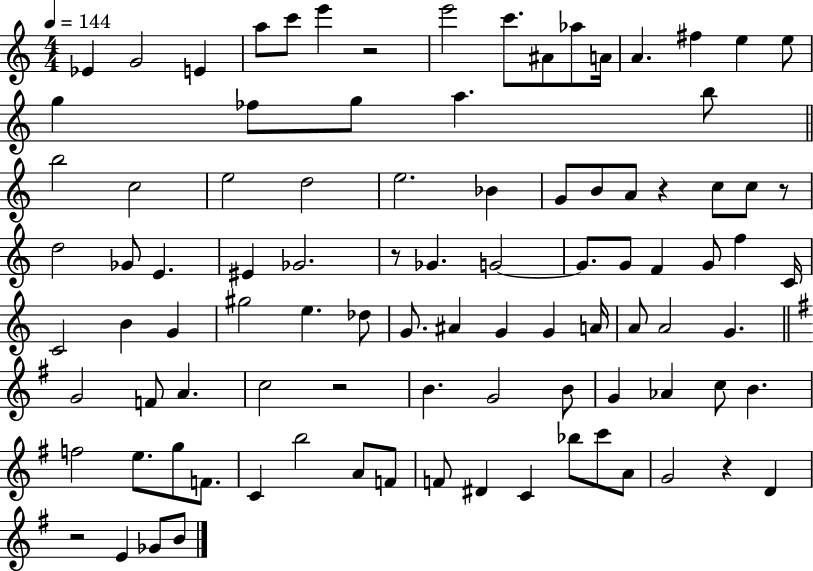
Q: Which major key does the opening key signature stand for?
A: C major